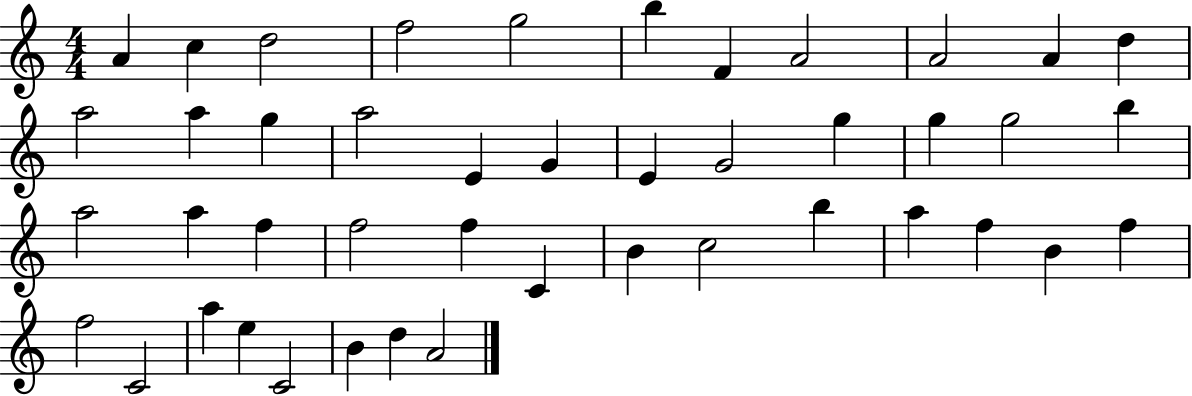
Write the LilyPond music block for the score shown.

{
  \clef treble
  \numericTimeSignature
  \time 4/4
  \key c \major
  a'4 c''4 d''2 | f''2 g''2 | b''4 f'4 a'2 | a'2 a'4 d''4 | \break a''2 a''4 g''4 | a''2 e'4 g'4 | e'4 g'2 g''4 | g''4 g''2 b''4 | \break a''2 a''4 f''4 | f''2 f''4 c'4 | b'4 c''2 b''4 | a''4 f''4 b'4 f''4 | \break f''2 c'2 | a''4 e''4 c'2 | b'4 d''4 a'2 | \bar "|."
}